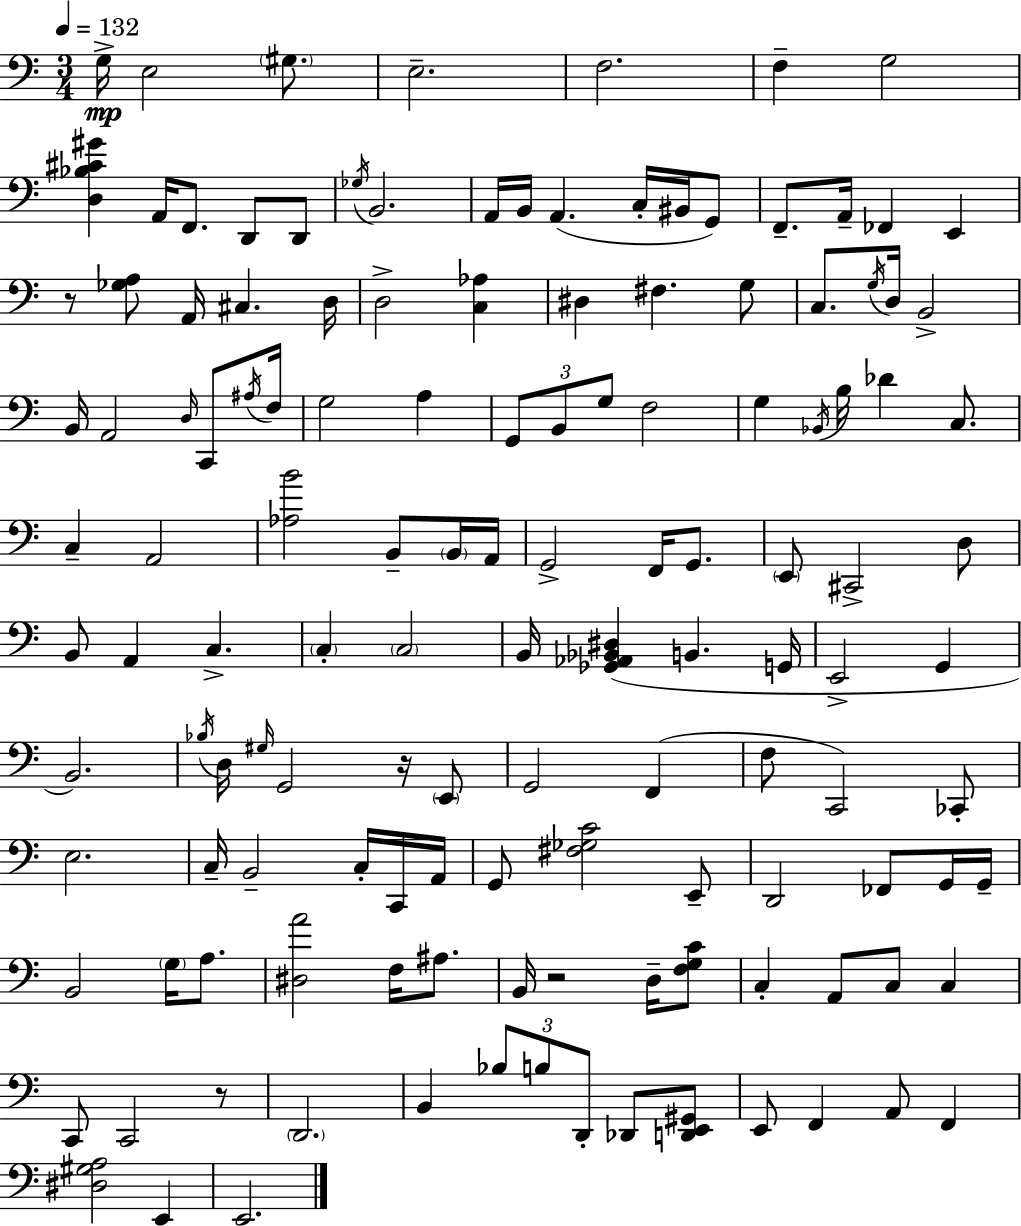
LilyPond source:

{
  \clef bass
  \numericTimeSignature
  \time 3/4
  \key a \minor
  \tempo 4 = 132
  g16->\mp e2 \parenthesize gis8. | e2.-- | f2. | f4-- g2 | \break <d bes cis' gis'>4 a,16 f,8. d,8 d,8 | \acciaccatura { ges16 } b,2. | a,16 b,16 a,4.( c16-. bis,16 g,8) | f,8.-- a,16-- fes,4 e,4 | \break r8 <ges a>8 a,16 cis4. d16 | d2-> <c aes>4 | dis4 fis4. g8 | c8. \acciaccatura { g16 } d16 b,2-> | \break b,16 a,2 \grace { d16 } c,8 \acciaccatura { ais16 } f16 | g2 a4 | \tuplet 3/2 { g,8 b,8 g8 } f2 | g4 \acciaccatura { bes,16 } b16 des'4 c8. | \break c4-- a,2 | <aes b'>2 b,8-- \parenthesize b,16 a,16 | g,2-> f,16 g,8. | \parenthesize e,8 cis,2-> d8 | \break b,8 a,4 c4.-> | \parenthesize c4-. \parenthesize c2 | b,16 <ges, aes, bes, dis>4( b,4. g,16 | e,2-> g,4 | \break b,2.) | \acciaccatura { bes16 } d16 \grace { gis16 } g,2 r16 \parenthesize e,8 | g,2 f,4( | f8 c,2) ces,8-. | \break e2. | c16-- b,2-- c16-. c,16 a,16 | g,8 <fis ges c'>2 e,8-- | d,2 fes,8 g,16 g,16-- | \break b,2 \parenthesize g16 a8. | <dis a'>2 f16 ais8. | b,16 r2 d16-- <f g c'>8 | c4-. a,8 c8 c4 | \break c,8 c,2 r8 | \parenthesize d,2. | b,4 \tuplet 3/2 { bes8 b8 d,8-. } des,8 <d, e, gis,>8 | e,8 f,4 a,8 f,4 | \break <dis gis a>2 e,4 | e,2. | \bar "|."
}